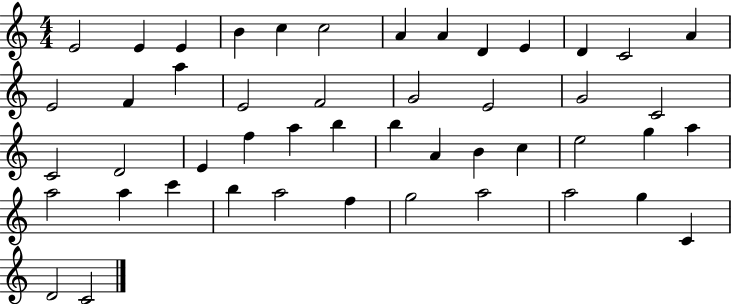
X:1
T:
M:4/4
L:1/8
K:C
E4 E2 E2 | B2 c2 c4 | A2 A2 D2 E2 | D2 C4 A2 |
E4 F2 a2 | E4 F4 | G4 E4 | G4 C4 |
C4 D4 | E2 f2 a2 b2 | b2 A2 B2 c2 | e4 g2 a2 |
a4 a2 c'2 | b2 a4 f2 | g4 a4 | a4 g2 C2 |
D4 C4 |]